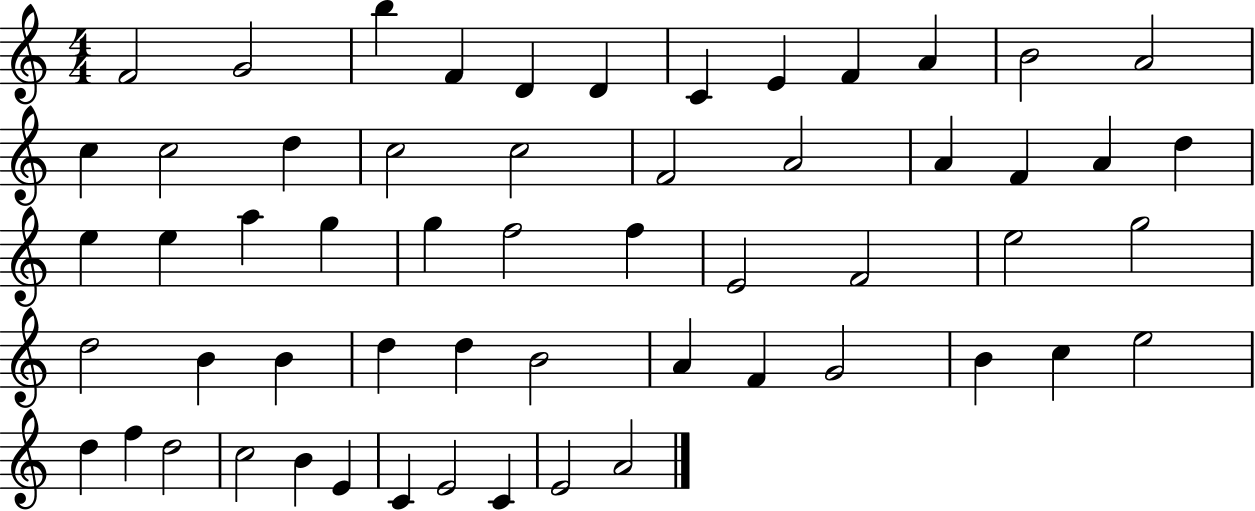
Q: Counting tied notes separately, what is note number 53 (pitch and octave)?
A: C4